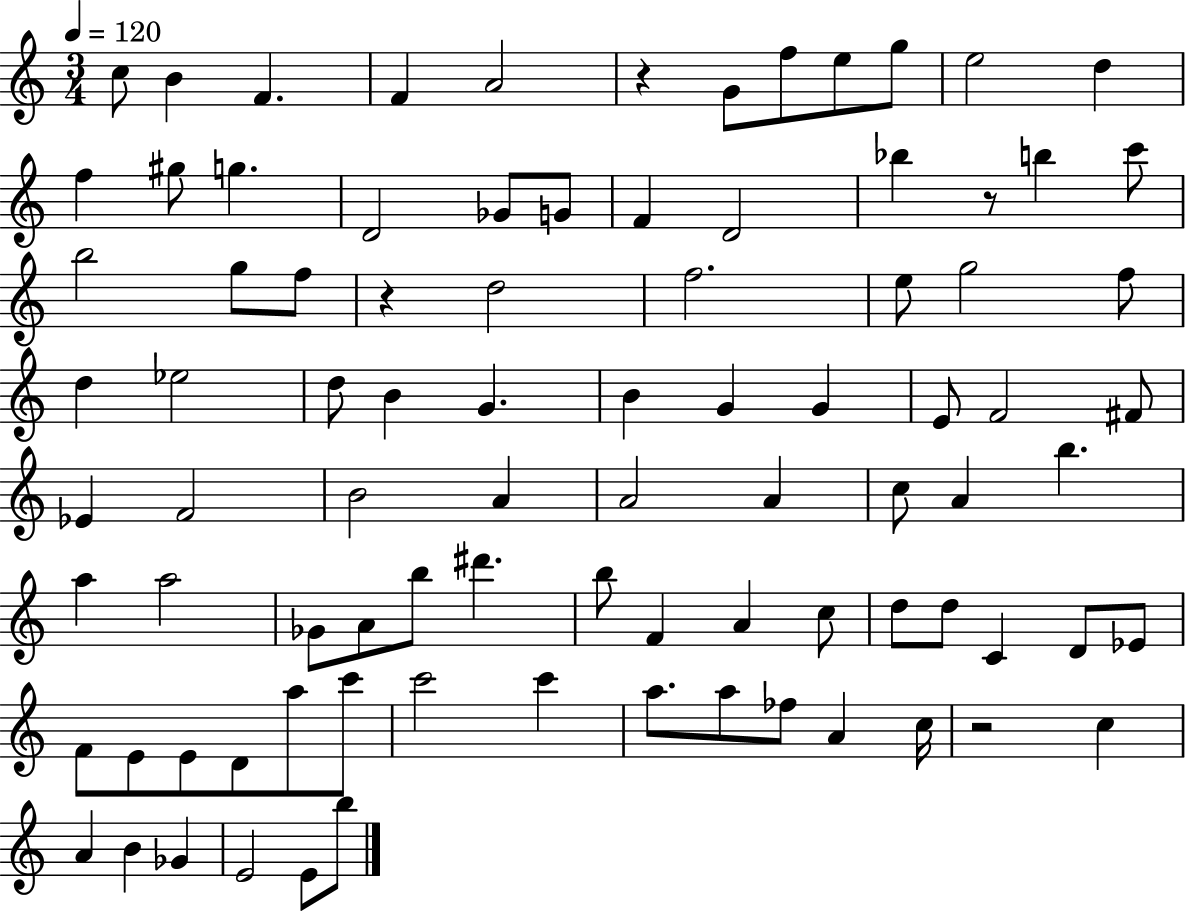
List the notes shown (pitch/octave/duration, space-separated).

C5/e B4/q F4/q. F4/q A4/h R/q G4/e F5/e E5/e G5/e E5/h D5/q F5/q G#5/e G5/q. D4/h Gb4/e G4/e F4/q D4/h Bb5/q R/e B5/q C6/e B5/h G5/e F5/e R/q D5/h F5/h. E5/e G5/h F5/e D5/q Eb5/h D5/e B4/q G4/q. B4/q G4/q G4/q E4/e F4/h F#4/e Eb4/q F4/h B4/h A4/q A4/h A4/q C5/e A4/q B5/q. A5/q A5/h Gb4/e A4/e B5/e D#6/q. B5/e F4/q A4/q C5/e D5/e D5/e C4/q D4/e Eb4/e F4/e E4/e E4/e D4/e A5/e C6/e C6/h C6/q A5/e. A5/e Fb5/e A4/q C5/s R/h C5/q A4/q B4/q Gb4/q E4/h E4/e B5/e